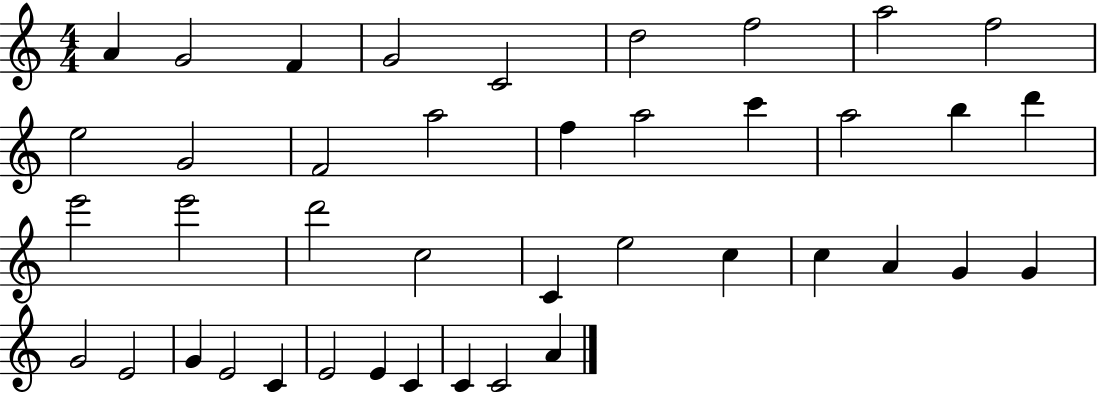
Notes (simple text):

A4/q G4/h F4/q G4/h C4/h D5/h F5/h A5/h F5/h E5/h G4/h F4/h A5/h F5/q A5/h C6/q A5/h B5/q D6/q E6/h E6/h D6/h C5/h C4/q E5/h C5/q C5/q A4/q G4/q G4/q G4/h E4/h G4/q E4/h C4/q E4/h E4/q C4/q C4/q C4/h A4/q